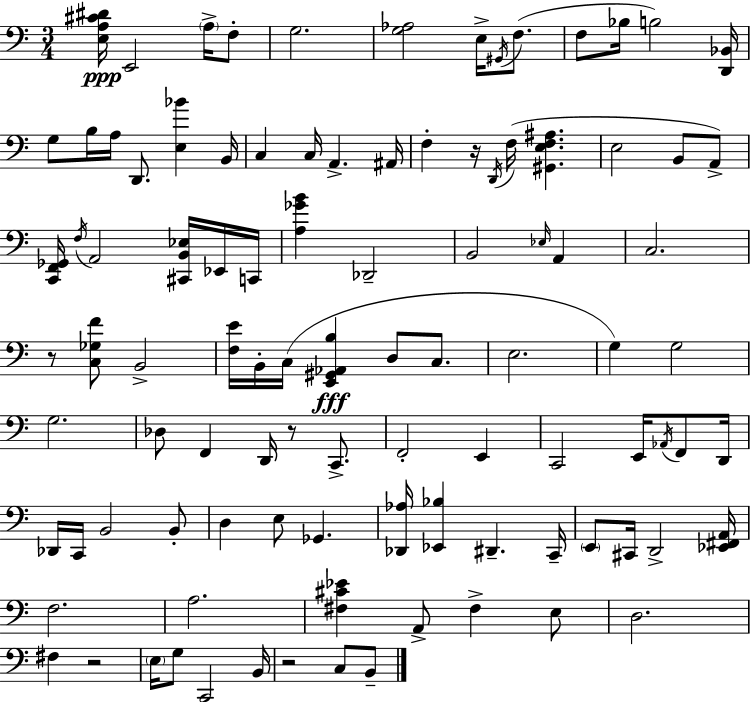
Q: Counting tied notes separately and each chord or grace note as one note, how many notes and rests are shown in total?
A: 99